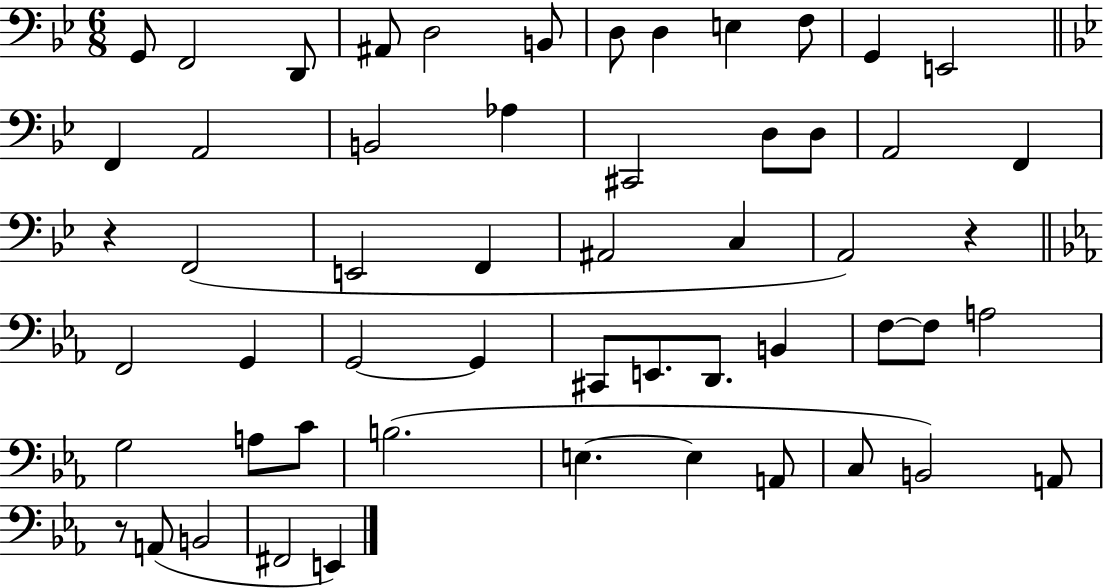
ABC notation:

X:1
T:
M:6/8
L:1/8
K:Bb clef=bass
G,, F,,4 D,, | ^A,, D,4 =B,, | D, D,2 =E,2 F, | G,,2 =E,,4 ||
K:Gm clef=bass
F,,2 A,,4 | =B,,4 _A,2 | ^C,,4 D, D, | A,,4 F,,2 |
z2 (F,,4 | =E,,4 F,,2 | ^A,,4 C,2 | A,,4) z2 ||
K:Eb clef=bass
F,,4 G,,2 | G,,4- G,,2 | ^C,, =E,,3/2 D,,3/2 =B,,2 | F,- F, =A,4 |
G,4 =A, C | (=B,6 | =E,3- =E,2 =A,, | C, =B,,4) =A,, |
z (=A,, =B,,4 | ^F,,4 =E,,2) |]